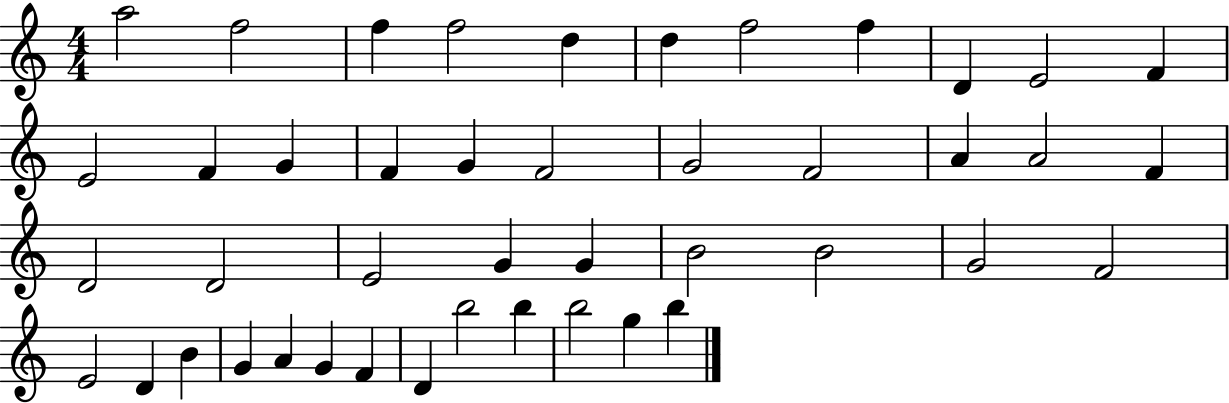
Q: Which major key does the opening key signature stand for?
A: C major